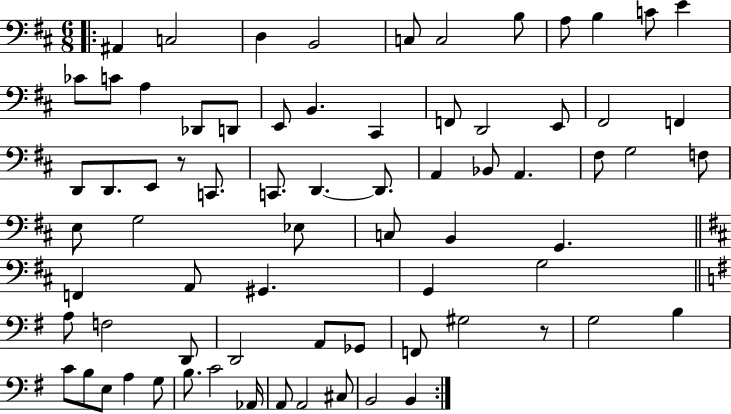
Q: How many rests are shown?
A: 2